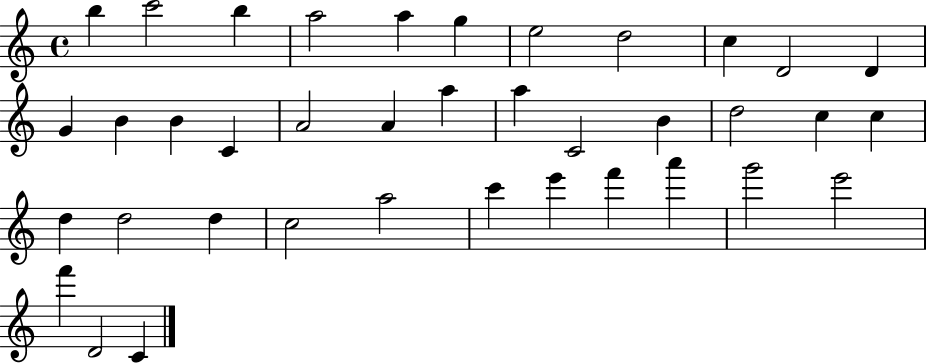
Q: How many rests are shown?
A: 0